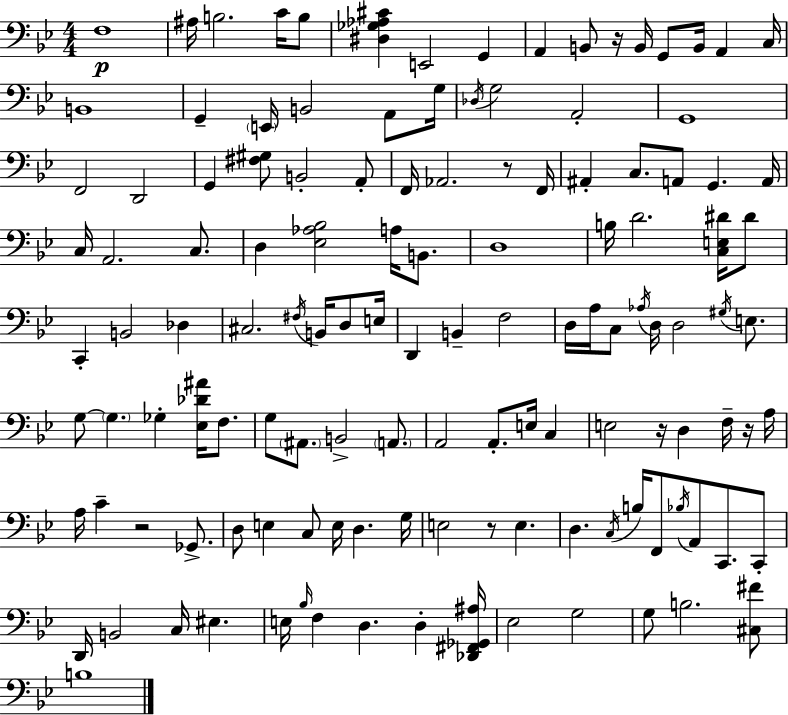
F3/w A#3/s B3/h. C4/s B3/e [D#3,Gb3,Ab3,C#4]/q E2/h G2/q A2/q B2/e R/s B2/s G2/e B2/s A2/q C3/s B2/w G2/q E2/s B2/h A2/e G3/s {Db3/s} G3/h A2/h G2/w F2/h D2/h G2/q [F#3,G#3]/e B2/h A2/e F2/s Ab2/h. R/e F2/s A#2/q C3/e. A2/e G2/q. A2/s C3/s A2/h. C3/e. D3/q [Eb3,Ab3,Bb3]/h A3/s B2/e. D3/w B3/s D4/h. [C3,E3,D#4]/s D#4/e C2/q B2/h Db3/q C#3/h. {F#3/s} B2/s D3/e E3/s D2/q B2/q F3/h D3/s A3/s C3/e {Ab3/s} D3/s D3/h {G#3/s} E3/e. G3/e G3/q. Gb3/q [Eb3,Db4,A#4]/s F3/e. G3/e A#2/e. B2/h A2/e. A2/h A2/e. E3/s C3/q E3/h R/s D3/q F3/s R/s A3/s A3/s C4/q R/h Gb2/e. D3/e E3/q C3/e E3/s D3/q. G3/s E3/h R/e E3/q. D3/q. {C3/s} B3/s F2/e {Bb3/s} A2/e C2/e. C2/e D2/s B2/h C3/s E#3/q. E3/s {Bb3/s} F3/q D3/q. D3/q [Db2,F#2,Gb2,A#3]/s Eb3/h G3/h G3/e B3/h. [C#3,F#4]/e B3/w